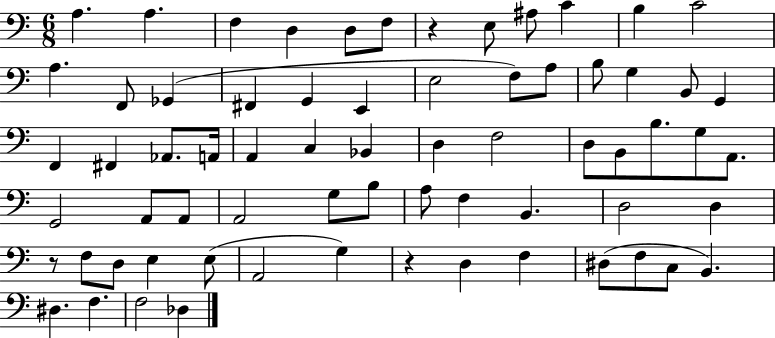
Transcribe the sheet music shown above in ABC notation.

X:1
T:
M:6/8
L:1/8
K:C clef=bass
A,3 A,3 | F,2 D,2 D, F, | z2 E, ^A, C2 | B,2 C4 |
A,3 F,, (_G,,2 | ^F,,2 G,,2 E,,2 | E,4 F,) A, | B, G,2 B,, G,,2 |
F,,2 ^F,,2 _A,,3/2 =A,,/2 | A,,2 C,2 _B,,2 | D,2 F,4 | D, B,, B,3/2 G, A,,3/2 |
G,,4 A,, A,, | A,,4 G, B, | A, F,2 B,,3 | D,4 D,2 |
z F, D, E,2 (E, | A,,4 G,2) | z2 D,2 F,2 | (^D, F, C, B,,3) |
^D,3 F,3 | F,4 _D,2 |]